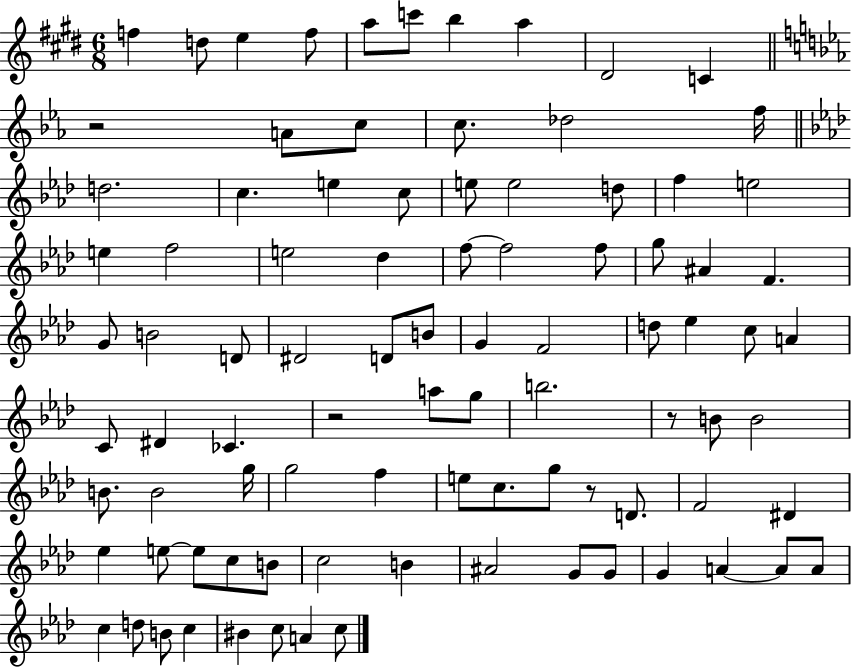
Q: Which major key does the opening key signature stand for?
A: E major